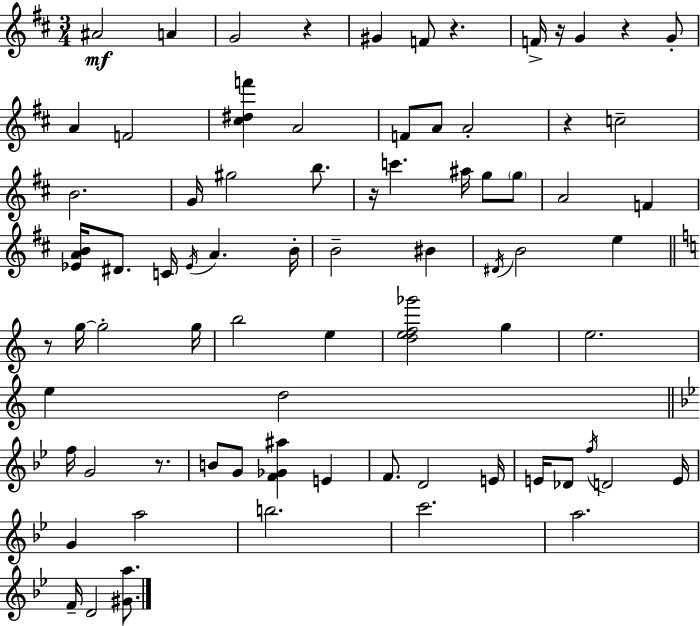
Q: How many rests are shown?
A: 8